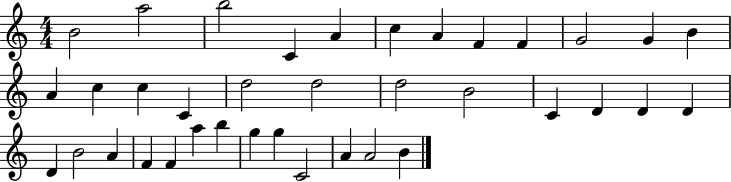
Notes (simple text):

B4/h A5/h B5/h C4/q A4/q C5/q A4/q F4/q F4/q G4/h G4/q B4/q A4/q C5/q C5/q C4/q D5/h D5/h D5/h B4/h C4/q D4/q D4/q D4/q D4/q B4/h A4/q F4/q F4/q A5/q B5/q G5/q G5/q C4/h A4/q A4/h B4/q